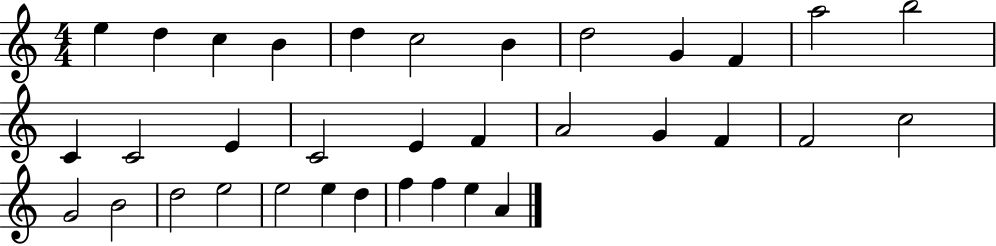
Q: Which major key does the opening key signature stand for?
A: C major